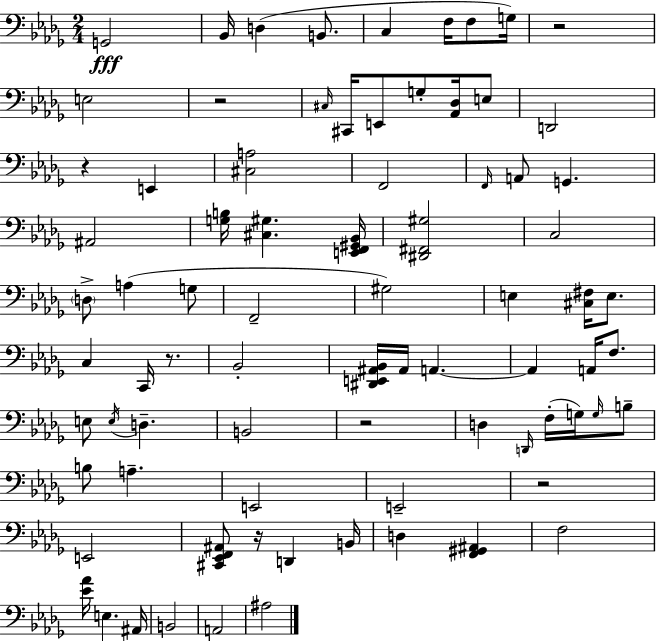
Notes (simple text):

G2/h Bb2/s D3/q B2/e. C3/q F3/s F3/e G3/s R/h E3/h R/h {C#3/s} C#2/s E2/e G3/e [Ab2,Db3]/s E3/e D2/h R/q E2/q [C#3,A3]/h F2/h {F2/s} A2/e G2/q. A#2/h [G3,B3]/s [C#3,G#3]/q. [E2,F2,G#2,Bb2]/s [D#2,F#2,G#3]/h C3/h D3/e A3/q G3/e F2/h G#3/h E3/q [C#3,F#3]/s E3/e. C3/q C2/s R/e. Bb2/h [D#2,E2,A#2,Bb2]/s A#2/s A2/q. A2/q A2/s F3/e. E3/e {E3/s} D3/q. B2/h R/h D3/q {D2/s} F3/s G3/s {G3/s} B3/e B3/e A3/q. E2/h E2/h R/h E2/h [C#2,Eb2,F2,A#2]/e R/s D2/q B2/s D3/q [F2,G#2,A#2]/q F3/h [Eb4,Ab4]/s E3/q. A#2/s B2/h A2/h A#3/h